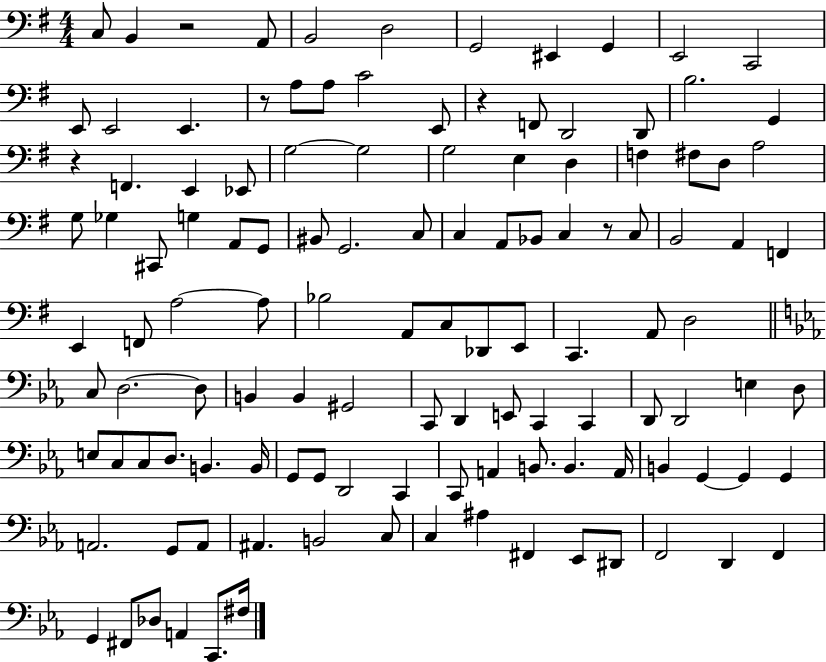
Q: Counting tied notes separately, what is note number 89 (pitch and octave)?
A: C2